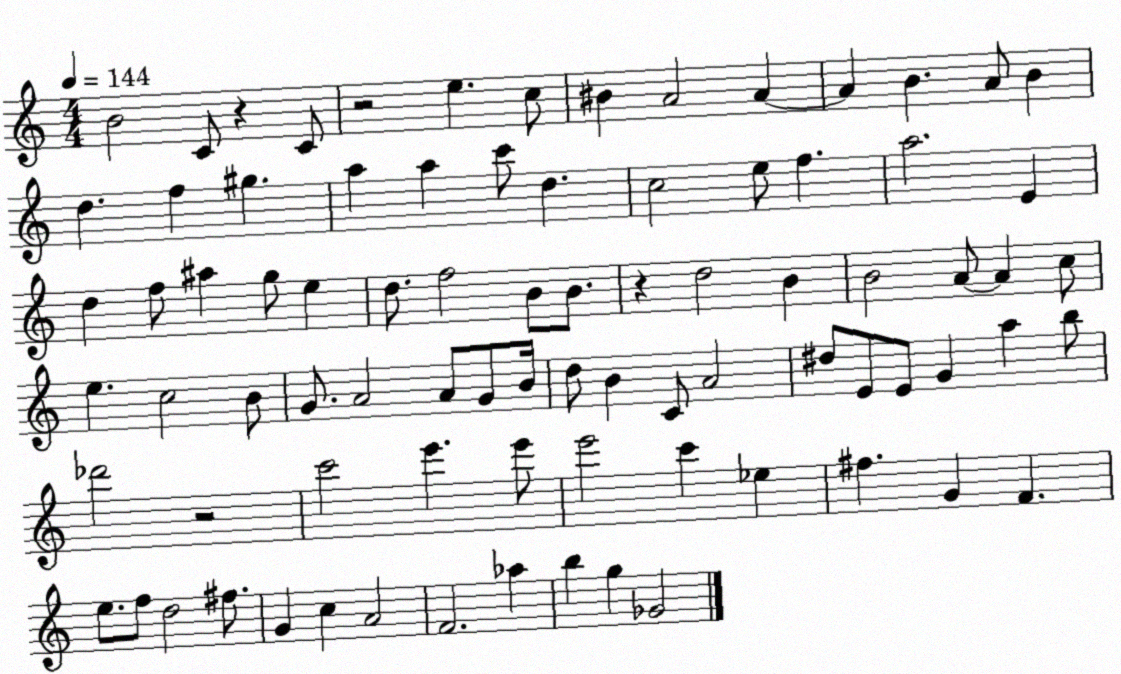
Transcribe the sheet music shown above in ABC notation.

X:1
T:
M:4/4
L:1/8
Q:1/4=144
K:C
B4 C z2 C | z4 e3 c | ^B2 A4 A2- | A2 B3 A B2 |
d3 f2 ^g3 | a2 a2 c' d3 | c4 e f3 | a6 E2 |
d2 f ^a2 g e2 | d3/2 f4 B B3/2 | z2 d4 B2 | B4 A- A2 c |
e3 c4 B | G3/2 A4 A G B/2 | d B2 C A4 | ^d E E G2 a2 b |
_d'4 z4 | c'4 e'3 e' | e'4 c'2 _e2 | ^f3 G2 =F3 |
e3/2 f d4 ^f3/2 | G2 c2 A4 | F6 _a2 | b2 g2 _G4 |]